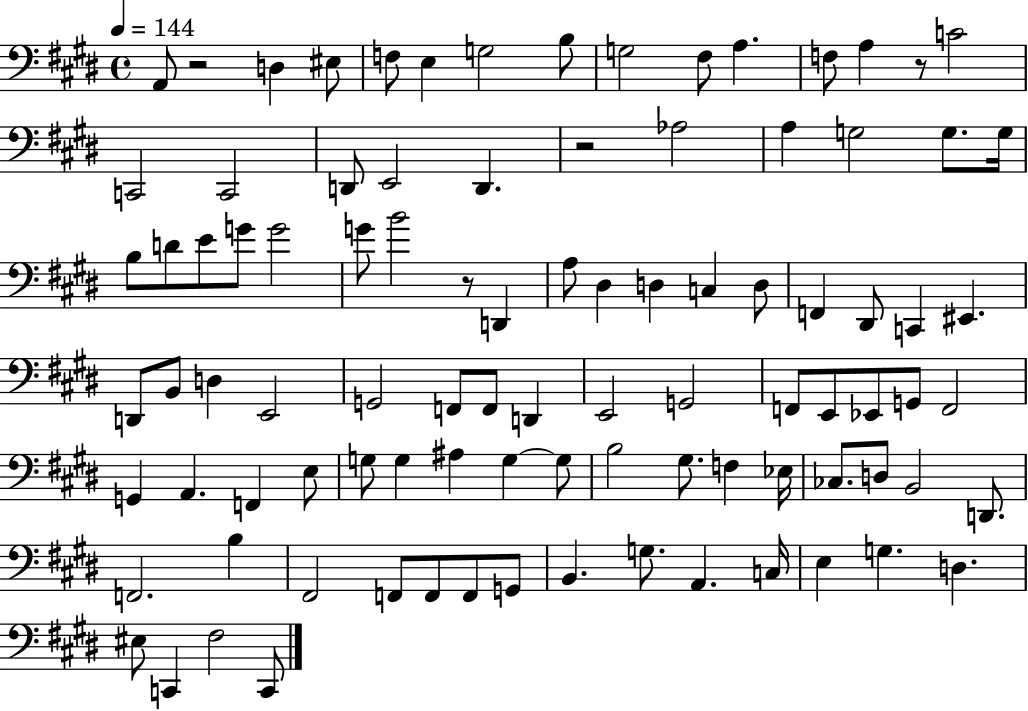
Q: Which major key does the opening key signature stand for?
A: E major